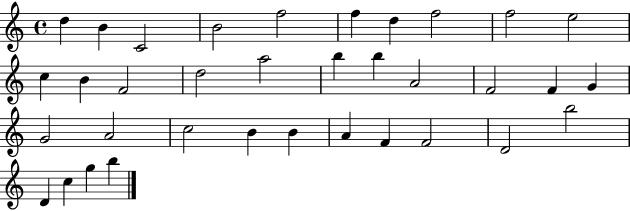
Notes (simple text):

D5/q B4/q C4/h B4/h F5/h F5/q D5/q F5/h F5/h E5/h C5/q B4/q F4/h D5/h A5/h B5/q B5/q A4/h F4/h F4/q G4/q G4/h A4/h C5/h B4/q B4/q A4/q F4/q F4/h D4/h B5/h D4/q C5/q G5/q B5/q